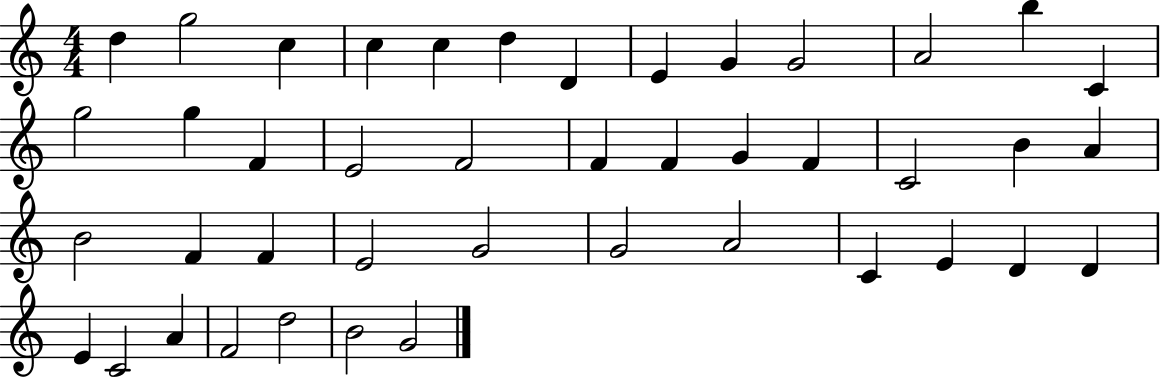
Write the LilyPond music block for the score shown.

{
  \clef treble
  \numericTimeSignature
  \time 4/4
  \key c \major
  d''4 g''2 c''4 | c''4 c''4 d''4 d'4 | e'4 g'4 g'2 | a'2 b''4 c'4 | \break g''2 g''4 f'4 | e'2 f'2 | f'4 f'4 g'4 f'4 | c'2 b'4 a'4 | \break b'2 f'4 f'4 | e'2 g'2 | g'2 a'2 | c'4 e'4 d'4 d'4 | \break e'4 c'2 a'4 | f'2 d''2 | b'2 g'2 | \bar "|."
}